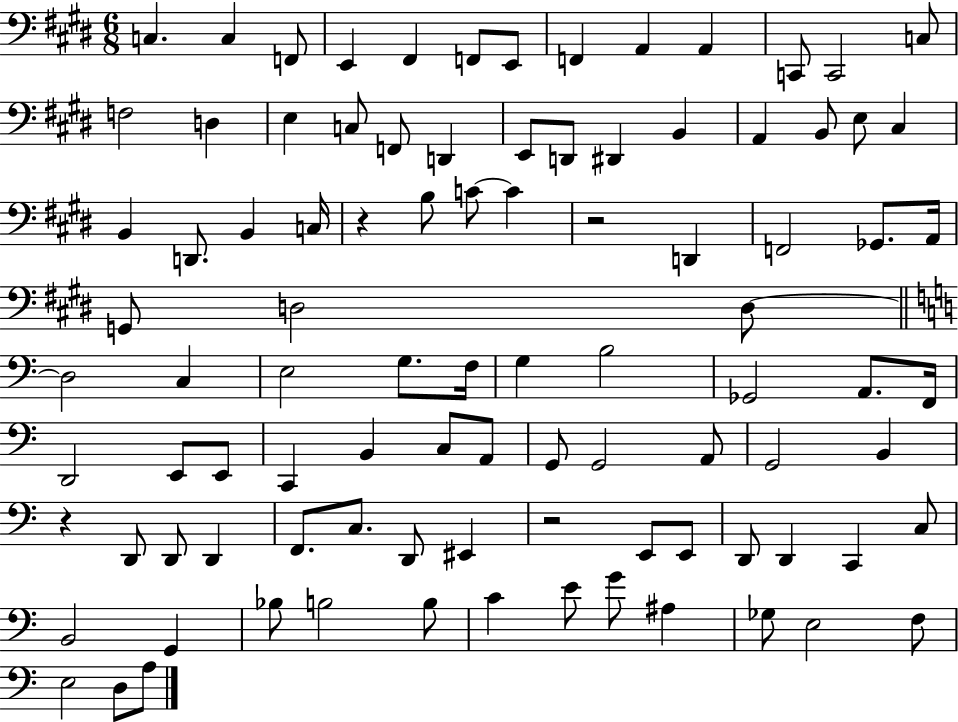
X:1
T:
M:6/8
L:1/8
K:E clef=bass
=C,3 =C,2 =F,, | E,,2 F,,2 =F,, E,, | =F,,2 A,,2 A,,2 | =C,, =C,,4 =C, |
=F,4 =D,2 | E,2 =C, =F,, =D,,2 | E,, =D,, ^D,,2 B,,2 | A,,2 B,, E, C,2 |
B,,2 =D,,3/2 B,,2 =C,/2 | z2 B, =C- =C2 | z4 =D,,2 | =F,,4 _G,,3/2 A,,/2 |
=G,, =D,4 =D,- ||
K:Am clef=bass
D,4 C,2 | E,4 G,3/2 F,/2 | G,2 B,4 | _G,,4 A,,3/2 F,,/2 |
D,,4 E,, E,, | C,,2 B,,2 C, A,, | G,, G,,4 A,, | G,,4 B,,2 |
z2 D,, D,, D,,2 | F,,3/2 C,3/2 D,, ^E,,2 | z4 E,, E,, | D,, D,,2 C,,2 C, |
B,,4 G,,2 | _B, =B,4 =B, | C2 E G ^A,2 | _G, E,4 F, |
E,4 D, A, |]